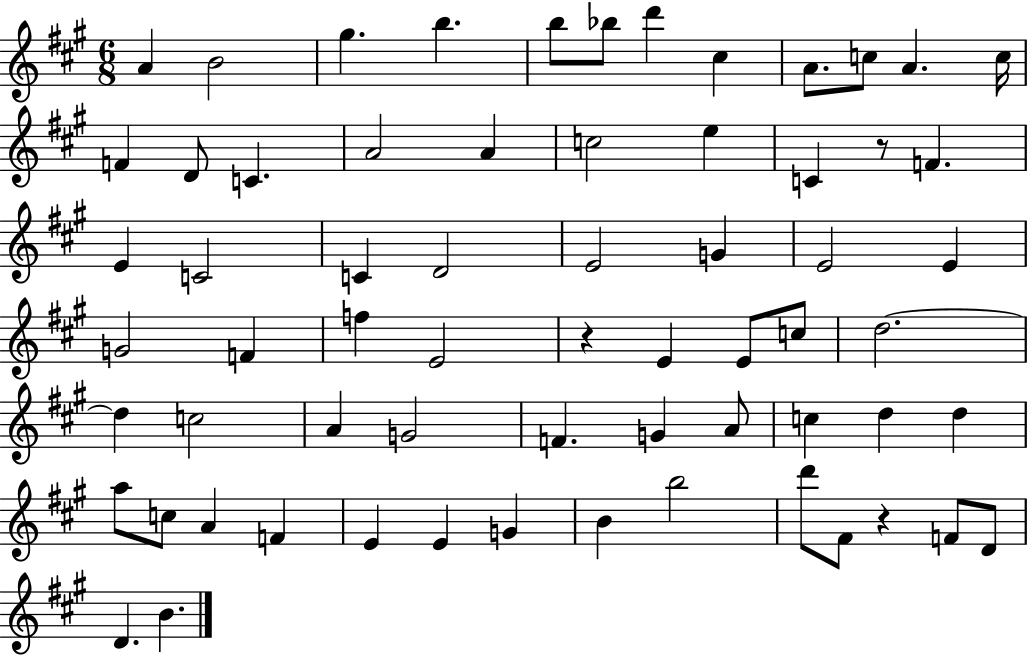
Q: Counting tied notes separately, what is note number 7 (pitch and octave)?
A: D6